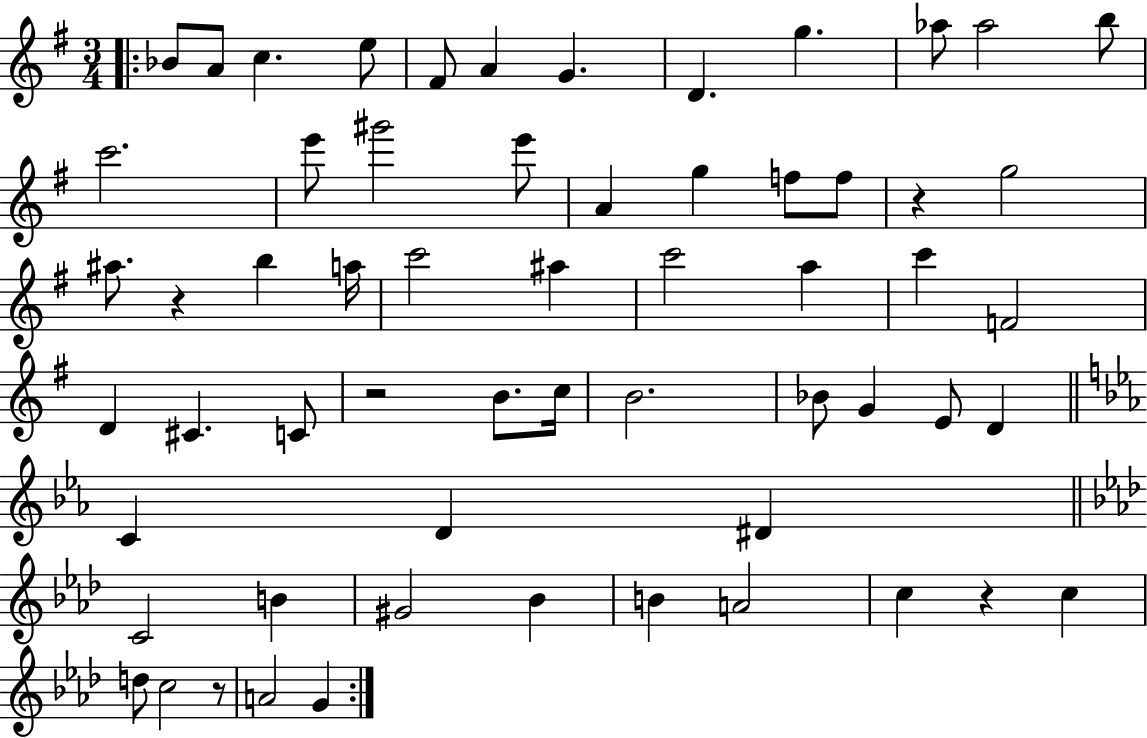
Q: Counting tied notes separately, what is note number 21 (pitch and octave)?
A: G5